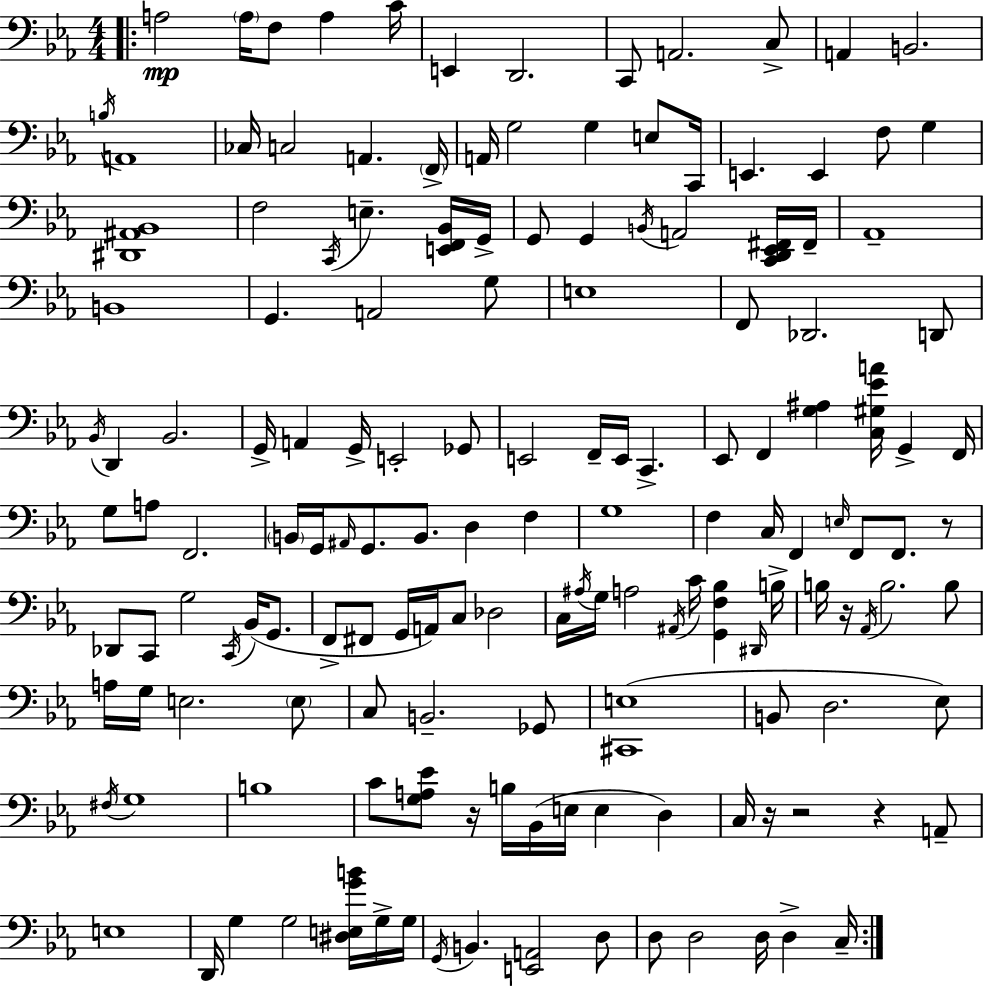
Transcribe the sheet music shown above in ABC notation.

X:1
T:
M:4/4
L:1/8
K:Eb clef=bass
|: !mp!=A,4 =A,/2 F, =A,2 C/2 | =E,,2 D,,6 | C,, =A,,6 !accent!C, | =A,,2 =B,,6 |
{/=B,/2} =A,,8 | _C,/2 =C,4 =A,,3 !accent!F,,/2 | =A,,/2 G,4 G,2 =E, C,,/2 | =E,,3 =E,,2 F, G,2 |
[^D,,^A,,B,,]8 | F,4 {/C,,/2} !tenuto!=E,3 [=E,,F,,B,,]/2 !accent!G,,/2 | G,, G,,2 {/=B,,/2} =A,,4 [C,,D,,E,,^F,,]/2 !tenuto!^F,,/2 | !tenuto!A,,8 |
=B,,8 | G,,3 =A,,4 G, | =E,8 | F,, _D,,6 =D,, |
{/B,,/2} D,,2 B,,6 | !accent!G,,/2 =A,,2 !accent!G,,/2 .=E,,4 _G,, | =E,,4 !tenuto!F,,/2 =E,,/2 !accent!C,,3 | E,, F,,2 [G,^A,]2 [C,^G,E=A]/2 !accent!=G,,2 F,,/2 |
G, =A, F,,6 | =B,,/2 G,,/2 {^A,,/2} G,,3/2 =B,,3/2 D,2 F,2 | G,8 | F,2 C,/2 F,,2 {=E,/2} F,, F,,3/2 z |
_D,, C,, G,4 {/C,,/2} (B,,/2 G,,3/2 | !accent!F,, ^F,, G,,/2 =A,,/2) C, _D,4 | C,/2 {/^A,/2} G,/2 =A,4 {/^A,,/2} C/2 [G,,F,B,]2 {^D,,/2} !accent!=B,/2 | =B,/2 z/2 {/A,,/2} =B,6 =B, |
=A,/2 G,/2 =E,6 =E, | C, !tenuto!=B,,6 _G,, | ([^C,,=E,]8 | =B,, D,6 E,) |
{/^F,/2} G,8 | =B,8 | C [G,=A,E] z/2 =B,/2 (_B,,/2 =E,/2 =E,2 D,2) | C,/2 z/2 z4 z2 !tenuto!=A,, |
=E,8 | D,,/2 G,2 G,4 [^D,=E,G=B]/2 !accent!G,/2 G,/2 | {/G,,/2} =B,,3 [=E,,=A,,]4 D, | D, D,4 D,/2 !accent!D,2 !tenuto!C,/2 :|